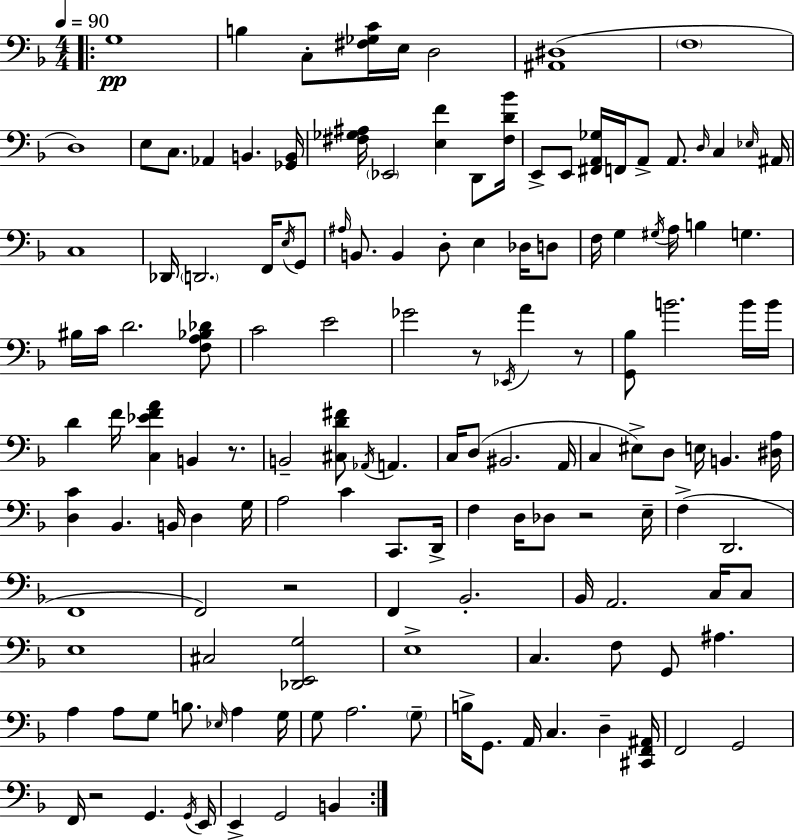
G3/w B3/q C3/e [F#3,Gb3,C4]/s E3/s D3/h [A#2,D#3]/w F3/w D3/w E3/e C3/e. Ab2/q B2/q. [Gb2,B2]/s [F#3,Gb3,A#3]/s Eb2/h [E3,F4]/q D2/e [F#3,D4,Bb4]/s E2/e E2/e [F#2,A2,Gb3]/s F2/s A2/e A2/e. {D3/s} C3/q {Eb3/s} A#2/s C3/w Db2/s D2/h. F2/s {E3/s} G2/e {A#3/s} B2/e. B2/q D3/e E3/q Db3/s D3/e F3/s G3/q {G#3/s} A3/s B3/q G3/q. B#3/s C4/s D4/h. [F3,A3,Bb3,Db4]/e C4/h E4/h Gb4/h R/e {Eb2/s} A4/q R/e [G2,Bb3]/e B4/h. B4/s B4/s D4/q F4/s [C3,Eb4,F4,A4]/q B2/q R/e. B2/h [C#3,D4,F#4]/e {Ab2/s} A2/q. C3/s D3/e B#2/h. A2/s C3/q E#3/e D3/e E3/s B2/q. [D#3,A3]/s [D3,C4]/q Bb2/q. B2/s D3/q G3/s A3/h C4/q C2/e. D2/s F3/q D3/s Db3/e R/h E3/s F3/q D2/h. F2/w F2/h R/h F2/q Bb2/h. Bb2/s A2/h. C3/s C3/e E3/w C#3/h [Db2,E2,G3]/h E3/w C3/q. F3/e G2/e A#3/q. A3/q A3/e G3/e B3/e. {Eb3/s} A3/q G3/s G3/e A3/h. G3/e B3/s G2/e. A2/s C3/q. D3/q [C#2,F2,A#2]/s F2/h G2/h F2/s R/h G2/q. {G2/s} E2/s E2/q G2/h B2/q